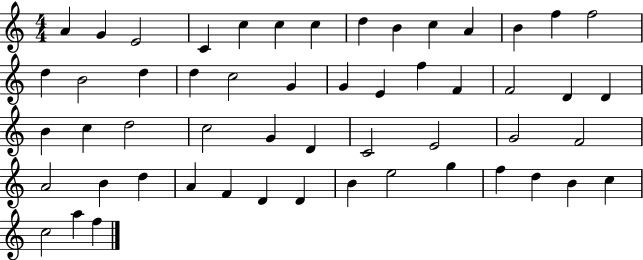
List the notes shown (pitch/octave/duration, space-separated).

A4/q G4/q E4/h C4/q C5/q C5/q C5/q D5/q B4/q C5/q A4/q B4/q F5/q F5/h D5/q B4/h D5/q D5/q C5/h G4/q G4/q E4/q F5/q F4/q F4/h D4/q D4/q B4/q C5/q D5/h C5/h G4/q D4/q C4/h E4/h G4/h F4/h A4/h B4/q D5/q A4/q F4/q D4/q D4/q B4/q E5/h G5/q F5/q D5/q B4/q C5/q C5/h A5/q F5/q